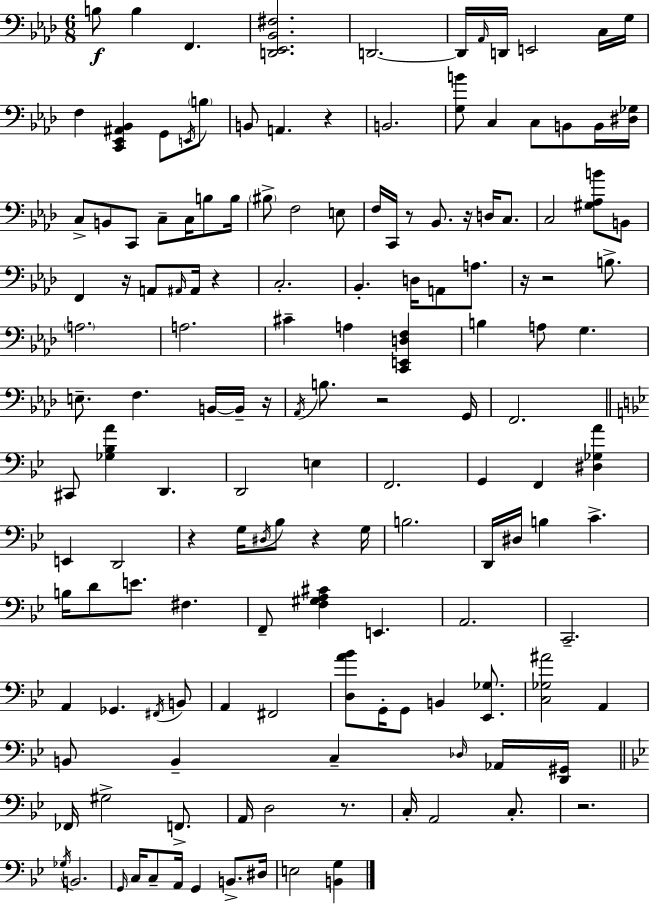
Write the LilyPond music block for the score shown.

{
  \clef bass
  \numericTimeSignature
  \time 6/8
  \key aes \major
  b8\f b4 f,4. | <d, ees, bes, fis>2. | d,2.~ | d,16 \grace { aes,16 } d,16 e,2 c16 g16 | \break f4 <c, ees, ais, bes,>4 g,8 \acciaccatura { e,16 } \parenthesize b8 | b,8 a,4. r4 | b,2. | <g b'>8 c4 c8 b,8 b,16 <dis ges>16 | \break c8-> b,8 c,8 c8-- c16 b8 b16 | \parenthesize bis8-> f2 e8 | f16 c,16 r8 bes,8. r16 d16 c8. | c2 <gis aes b'>8 b,8 | \break f,4 r16 a,8 \grace { ais,16 } ais,16 r4 | c2.-. | bes,4.-. d16 a,8 a8. | r16 r2 b8.-> | \break \parenthesize a2. | a2. | cis'4-- a4 <c, e, d f>4 | b4 a8 g4. | \break e8.-- f4. b,16~ b,16-- r16 | \acciaccatura { aes,16 } b8. r2 g,16 | f,2. | \bar "||" \break \key bes \major cis,8 <ges bes a'>4 d,4. | d,2 e4 | f,2. | g,4 f,4 <dis ges a'>4 | \break e,4 d,2 | r4 g16 \acciaccatura { dis16 } bes8 r4 g16 | b2. | d,16 dis16 b4 c'4.-> | \break b16 d'8 e'8. fis4. | f,8-- <f gis a cis'>4 e,4. | a,2. | c,2.-- | \break a,4 ges,4. \acciaccatura { fis,16 } b,8 | a,4 fis,2 | <d a' bes'>8 g,16-. g,8 b,4 <ees, ges>8. | <c ges ais'>2 a,4 | \break b,8 b,4-- c4-- \grace { des16 } aes,16 <d, gis,>16 | \bar "||" \break \key g \minor fes,16 gis2-> f,8.-> | a,16 d2 r8. | c16-. a,2 c8.-. | r2. | \break \acciaccatura { ges16 } b,2. | \grace { g,16 } c16 c8-- a,16 g,4 b,8.-> dis16 | e2 <b, g>4 | \bar "|."
}